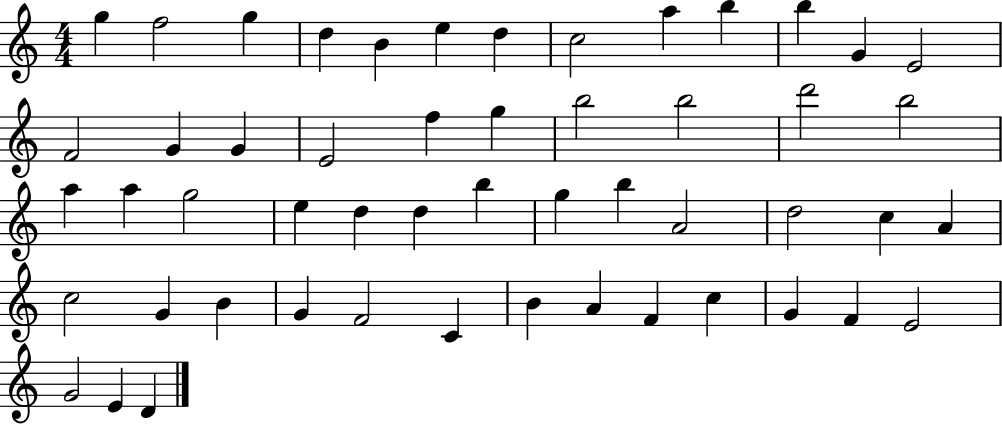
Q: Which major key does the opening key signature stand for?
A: C major